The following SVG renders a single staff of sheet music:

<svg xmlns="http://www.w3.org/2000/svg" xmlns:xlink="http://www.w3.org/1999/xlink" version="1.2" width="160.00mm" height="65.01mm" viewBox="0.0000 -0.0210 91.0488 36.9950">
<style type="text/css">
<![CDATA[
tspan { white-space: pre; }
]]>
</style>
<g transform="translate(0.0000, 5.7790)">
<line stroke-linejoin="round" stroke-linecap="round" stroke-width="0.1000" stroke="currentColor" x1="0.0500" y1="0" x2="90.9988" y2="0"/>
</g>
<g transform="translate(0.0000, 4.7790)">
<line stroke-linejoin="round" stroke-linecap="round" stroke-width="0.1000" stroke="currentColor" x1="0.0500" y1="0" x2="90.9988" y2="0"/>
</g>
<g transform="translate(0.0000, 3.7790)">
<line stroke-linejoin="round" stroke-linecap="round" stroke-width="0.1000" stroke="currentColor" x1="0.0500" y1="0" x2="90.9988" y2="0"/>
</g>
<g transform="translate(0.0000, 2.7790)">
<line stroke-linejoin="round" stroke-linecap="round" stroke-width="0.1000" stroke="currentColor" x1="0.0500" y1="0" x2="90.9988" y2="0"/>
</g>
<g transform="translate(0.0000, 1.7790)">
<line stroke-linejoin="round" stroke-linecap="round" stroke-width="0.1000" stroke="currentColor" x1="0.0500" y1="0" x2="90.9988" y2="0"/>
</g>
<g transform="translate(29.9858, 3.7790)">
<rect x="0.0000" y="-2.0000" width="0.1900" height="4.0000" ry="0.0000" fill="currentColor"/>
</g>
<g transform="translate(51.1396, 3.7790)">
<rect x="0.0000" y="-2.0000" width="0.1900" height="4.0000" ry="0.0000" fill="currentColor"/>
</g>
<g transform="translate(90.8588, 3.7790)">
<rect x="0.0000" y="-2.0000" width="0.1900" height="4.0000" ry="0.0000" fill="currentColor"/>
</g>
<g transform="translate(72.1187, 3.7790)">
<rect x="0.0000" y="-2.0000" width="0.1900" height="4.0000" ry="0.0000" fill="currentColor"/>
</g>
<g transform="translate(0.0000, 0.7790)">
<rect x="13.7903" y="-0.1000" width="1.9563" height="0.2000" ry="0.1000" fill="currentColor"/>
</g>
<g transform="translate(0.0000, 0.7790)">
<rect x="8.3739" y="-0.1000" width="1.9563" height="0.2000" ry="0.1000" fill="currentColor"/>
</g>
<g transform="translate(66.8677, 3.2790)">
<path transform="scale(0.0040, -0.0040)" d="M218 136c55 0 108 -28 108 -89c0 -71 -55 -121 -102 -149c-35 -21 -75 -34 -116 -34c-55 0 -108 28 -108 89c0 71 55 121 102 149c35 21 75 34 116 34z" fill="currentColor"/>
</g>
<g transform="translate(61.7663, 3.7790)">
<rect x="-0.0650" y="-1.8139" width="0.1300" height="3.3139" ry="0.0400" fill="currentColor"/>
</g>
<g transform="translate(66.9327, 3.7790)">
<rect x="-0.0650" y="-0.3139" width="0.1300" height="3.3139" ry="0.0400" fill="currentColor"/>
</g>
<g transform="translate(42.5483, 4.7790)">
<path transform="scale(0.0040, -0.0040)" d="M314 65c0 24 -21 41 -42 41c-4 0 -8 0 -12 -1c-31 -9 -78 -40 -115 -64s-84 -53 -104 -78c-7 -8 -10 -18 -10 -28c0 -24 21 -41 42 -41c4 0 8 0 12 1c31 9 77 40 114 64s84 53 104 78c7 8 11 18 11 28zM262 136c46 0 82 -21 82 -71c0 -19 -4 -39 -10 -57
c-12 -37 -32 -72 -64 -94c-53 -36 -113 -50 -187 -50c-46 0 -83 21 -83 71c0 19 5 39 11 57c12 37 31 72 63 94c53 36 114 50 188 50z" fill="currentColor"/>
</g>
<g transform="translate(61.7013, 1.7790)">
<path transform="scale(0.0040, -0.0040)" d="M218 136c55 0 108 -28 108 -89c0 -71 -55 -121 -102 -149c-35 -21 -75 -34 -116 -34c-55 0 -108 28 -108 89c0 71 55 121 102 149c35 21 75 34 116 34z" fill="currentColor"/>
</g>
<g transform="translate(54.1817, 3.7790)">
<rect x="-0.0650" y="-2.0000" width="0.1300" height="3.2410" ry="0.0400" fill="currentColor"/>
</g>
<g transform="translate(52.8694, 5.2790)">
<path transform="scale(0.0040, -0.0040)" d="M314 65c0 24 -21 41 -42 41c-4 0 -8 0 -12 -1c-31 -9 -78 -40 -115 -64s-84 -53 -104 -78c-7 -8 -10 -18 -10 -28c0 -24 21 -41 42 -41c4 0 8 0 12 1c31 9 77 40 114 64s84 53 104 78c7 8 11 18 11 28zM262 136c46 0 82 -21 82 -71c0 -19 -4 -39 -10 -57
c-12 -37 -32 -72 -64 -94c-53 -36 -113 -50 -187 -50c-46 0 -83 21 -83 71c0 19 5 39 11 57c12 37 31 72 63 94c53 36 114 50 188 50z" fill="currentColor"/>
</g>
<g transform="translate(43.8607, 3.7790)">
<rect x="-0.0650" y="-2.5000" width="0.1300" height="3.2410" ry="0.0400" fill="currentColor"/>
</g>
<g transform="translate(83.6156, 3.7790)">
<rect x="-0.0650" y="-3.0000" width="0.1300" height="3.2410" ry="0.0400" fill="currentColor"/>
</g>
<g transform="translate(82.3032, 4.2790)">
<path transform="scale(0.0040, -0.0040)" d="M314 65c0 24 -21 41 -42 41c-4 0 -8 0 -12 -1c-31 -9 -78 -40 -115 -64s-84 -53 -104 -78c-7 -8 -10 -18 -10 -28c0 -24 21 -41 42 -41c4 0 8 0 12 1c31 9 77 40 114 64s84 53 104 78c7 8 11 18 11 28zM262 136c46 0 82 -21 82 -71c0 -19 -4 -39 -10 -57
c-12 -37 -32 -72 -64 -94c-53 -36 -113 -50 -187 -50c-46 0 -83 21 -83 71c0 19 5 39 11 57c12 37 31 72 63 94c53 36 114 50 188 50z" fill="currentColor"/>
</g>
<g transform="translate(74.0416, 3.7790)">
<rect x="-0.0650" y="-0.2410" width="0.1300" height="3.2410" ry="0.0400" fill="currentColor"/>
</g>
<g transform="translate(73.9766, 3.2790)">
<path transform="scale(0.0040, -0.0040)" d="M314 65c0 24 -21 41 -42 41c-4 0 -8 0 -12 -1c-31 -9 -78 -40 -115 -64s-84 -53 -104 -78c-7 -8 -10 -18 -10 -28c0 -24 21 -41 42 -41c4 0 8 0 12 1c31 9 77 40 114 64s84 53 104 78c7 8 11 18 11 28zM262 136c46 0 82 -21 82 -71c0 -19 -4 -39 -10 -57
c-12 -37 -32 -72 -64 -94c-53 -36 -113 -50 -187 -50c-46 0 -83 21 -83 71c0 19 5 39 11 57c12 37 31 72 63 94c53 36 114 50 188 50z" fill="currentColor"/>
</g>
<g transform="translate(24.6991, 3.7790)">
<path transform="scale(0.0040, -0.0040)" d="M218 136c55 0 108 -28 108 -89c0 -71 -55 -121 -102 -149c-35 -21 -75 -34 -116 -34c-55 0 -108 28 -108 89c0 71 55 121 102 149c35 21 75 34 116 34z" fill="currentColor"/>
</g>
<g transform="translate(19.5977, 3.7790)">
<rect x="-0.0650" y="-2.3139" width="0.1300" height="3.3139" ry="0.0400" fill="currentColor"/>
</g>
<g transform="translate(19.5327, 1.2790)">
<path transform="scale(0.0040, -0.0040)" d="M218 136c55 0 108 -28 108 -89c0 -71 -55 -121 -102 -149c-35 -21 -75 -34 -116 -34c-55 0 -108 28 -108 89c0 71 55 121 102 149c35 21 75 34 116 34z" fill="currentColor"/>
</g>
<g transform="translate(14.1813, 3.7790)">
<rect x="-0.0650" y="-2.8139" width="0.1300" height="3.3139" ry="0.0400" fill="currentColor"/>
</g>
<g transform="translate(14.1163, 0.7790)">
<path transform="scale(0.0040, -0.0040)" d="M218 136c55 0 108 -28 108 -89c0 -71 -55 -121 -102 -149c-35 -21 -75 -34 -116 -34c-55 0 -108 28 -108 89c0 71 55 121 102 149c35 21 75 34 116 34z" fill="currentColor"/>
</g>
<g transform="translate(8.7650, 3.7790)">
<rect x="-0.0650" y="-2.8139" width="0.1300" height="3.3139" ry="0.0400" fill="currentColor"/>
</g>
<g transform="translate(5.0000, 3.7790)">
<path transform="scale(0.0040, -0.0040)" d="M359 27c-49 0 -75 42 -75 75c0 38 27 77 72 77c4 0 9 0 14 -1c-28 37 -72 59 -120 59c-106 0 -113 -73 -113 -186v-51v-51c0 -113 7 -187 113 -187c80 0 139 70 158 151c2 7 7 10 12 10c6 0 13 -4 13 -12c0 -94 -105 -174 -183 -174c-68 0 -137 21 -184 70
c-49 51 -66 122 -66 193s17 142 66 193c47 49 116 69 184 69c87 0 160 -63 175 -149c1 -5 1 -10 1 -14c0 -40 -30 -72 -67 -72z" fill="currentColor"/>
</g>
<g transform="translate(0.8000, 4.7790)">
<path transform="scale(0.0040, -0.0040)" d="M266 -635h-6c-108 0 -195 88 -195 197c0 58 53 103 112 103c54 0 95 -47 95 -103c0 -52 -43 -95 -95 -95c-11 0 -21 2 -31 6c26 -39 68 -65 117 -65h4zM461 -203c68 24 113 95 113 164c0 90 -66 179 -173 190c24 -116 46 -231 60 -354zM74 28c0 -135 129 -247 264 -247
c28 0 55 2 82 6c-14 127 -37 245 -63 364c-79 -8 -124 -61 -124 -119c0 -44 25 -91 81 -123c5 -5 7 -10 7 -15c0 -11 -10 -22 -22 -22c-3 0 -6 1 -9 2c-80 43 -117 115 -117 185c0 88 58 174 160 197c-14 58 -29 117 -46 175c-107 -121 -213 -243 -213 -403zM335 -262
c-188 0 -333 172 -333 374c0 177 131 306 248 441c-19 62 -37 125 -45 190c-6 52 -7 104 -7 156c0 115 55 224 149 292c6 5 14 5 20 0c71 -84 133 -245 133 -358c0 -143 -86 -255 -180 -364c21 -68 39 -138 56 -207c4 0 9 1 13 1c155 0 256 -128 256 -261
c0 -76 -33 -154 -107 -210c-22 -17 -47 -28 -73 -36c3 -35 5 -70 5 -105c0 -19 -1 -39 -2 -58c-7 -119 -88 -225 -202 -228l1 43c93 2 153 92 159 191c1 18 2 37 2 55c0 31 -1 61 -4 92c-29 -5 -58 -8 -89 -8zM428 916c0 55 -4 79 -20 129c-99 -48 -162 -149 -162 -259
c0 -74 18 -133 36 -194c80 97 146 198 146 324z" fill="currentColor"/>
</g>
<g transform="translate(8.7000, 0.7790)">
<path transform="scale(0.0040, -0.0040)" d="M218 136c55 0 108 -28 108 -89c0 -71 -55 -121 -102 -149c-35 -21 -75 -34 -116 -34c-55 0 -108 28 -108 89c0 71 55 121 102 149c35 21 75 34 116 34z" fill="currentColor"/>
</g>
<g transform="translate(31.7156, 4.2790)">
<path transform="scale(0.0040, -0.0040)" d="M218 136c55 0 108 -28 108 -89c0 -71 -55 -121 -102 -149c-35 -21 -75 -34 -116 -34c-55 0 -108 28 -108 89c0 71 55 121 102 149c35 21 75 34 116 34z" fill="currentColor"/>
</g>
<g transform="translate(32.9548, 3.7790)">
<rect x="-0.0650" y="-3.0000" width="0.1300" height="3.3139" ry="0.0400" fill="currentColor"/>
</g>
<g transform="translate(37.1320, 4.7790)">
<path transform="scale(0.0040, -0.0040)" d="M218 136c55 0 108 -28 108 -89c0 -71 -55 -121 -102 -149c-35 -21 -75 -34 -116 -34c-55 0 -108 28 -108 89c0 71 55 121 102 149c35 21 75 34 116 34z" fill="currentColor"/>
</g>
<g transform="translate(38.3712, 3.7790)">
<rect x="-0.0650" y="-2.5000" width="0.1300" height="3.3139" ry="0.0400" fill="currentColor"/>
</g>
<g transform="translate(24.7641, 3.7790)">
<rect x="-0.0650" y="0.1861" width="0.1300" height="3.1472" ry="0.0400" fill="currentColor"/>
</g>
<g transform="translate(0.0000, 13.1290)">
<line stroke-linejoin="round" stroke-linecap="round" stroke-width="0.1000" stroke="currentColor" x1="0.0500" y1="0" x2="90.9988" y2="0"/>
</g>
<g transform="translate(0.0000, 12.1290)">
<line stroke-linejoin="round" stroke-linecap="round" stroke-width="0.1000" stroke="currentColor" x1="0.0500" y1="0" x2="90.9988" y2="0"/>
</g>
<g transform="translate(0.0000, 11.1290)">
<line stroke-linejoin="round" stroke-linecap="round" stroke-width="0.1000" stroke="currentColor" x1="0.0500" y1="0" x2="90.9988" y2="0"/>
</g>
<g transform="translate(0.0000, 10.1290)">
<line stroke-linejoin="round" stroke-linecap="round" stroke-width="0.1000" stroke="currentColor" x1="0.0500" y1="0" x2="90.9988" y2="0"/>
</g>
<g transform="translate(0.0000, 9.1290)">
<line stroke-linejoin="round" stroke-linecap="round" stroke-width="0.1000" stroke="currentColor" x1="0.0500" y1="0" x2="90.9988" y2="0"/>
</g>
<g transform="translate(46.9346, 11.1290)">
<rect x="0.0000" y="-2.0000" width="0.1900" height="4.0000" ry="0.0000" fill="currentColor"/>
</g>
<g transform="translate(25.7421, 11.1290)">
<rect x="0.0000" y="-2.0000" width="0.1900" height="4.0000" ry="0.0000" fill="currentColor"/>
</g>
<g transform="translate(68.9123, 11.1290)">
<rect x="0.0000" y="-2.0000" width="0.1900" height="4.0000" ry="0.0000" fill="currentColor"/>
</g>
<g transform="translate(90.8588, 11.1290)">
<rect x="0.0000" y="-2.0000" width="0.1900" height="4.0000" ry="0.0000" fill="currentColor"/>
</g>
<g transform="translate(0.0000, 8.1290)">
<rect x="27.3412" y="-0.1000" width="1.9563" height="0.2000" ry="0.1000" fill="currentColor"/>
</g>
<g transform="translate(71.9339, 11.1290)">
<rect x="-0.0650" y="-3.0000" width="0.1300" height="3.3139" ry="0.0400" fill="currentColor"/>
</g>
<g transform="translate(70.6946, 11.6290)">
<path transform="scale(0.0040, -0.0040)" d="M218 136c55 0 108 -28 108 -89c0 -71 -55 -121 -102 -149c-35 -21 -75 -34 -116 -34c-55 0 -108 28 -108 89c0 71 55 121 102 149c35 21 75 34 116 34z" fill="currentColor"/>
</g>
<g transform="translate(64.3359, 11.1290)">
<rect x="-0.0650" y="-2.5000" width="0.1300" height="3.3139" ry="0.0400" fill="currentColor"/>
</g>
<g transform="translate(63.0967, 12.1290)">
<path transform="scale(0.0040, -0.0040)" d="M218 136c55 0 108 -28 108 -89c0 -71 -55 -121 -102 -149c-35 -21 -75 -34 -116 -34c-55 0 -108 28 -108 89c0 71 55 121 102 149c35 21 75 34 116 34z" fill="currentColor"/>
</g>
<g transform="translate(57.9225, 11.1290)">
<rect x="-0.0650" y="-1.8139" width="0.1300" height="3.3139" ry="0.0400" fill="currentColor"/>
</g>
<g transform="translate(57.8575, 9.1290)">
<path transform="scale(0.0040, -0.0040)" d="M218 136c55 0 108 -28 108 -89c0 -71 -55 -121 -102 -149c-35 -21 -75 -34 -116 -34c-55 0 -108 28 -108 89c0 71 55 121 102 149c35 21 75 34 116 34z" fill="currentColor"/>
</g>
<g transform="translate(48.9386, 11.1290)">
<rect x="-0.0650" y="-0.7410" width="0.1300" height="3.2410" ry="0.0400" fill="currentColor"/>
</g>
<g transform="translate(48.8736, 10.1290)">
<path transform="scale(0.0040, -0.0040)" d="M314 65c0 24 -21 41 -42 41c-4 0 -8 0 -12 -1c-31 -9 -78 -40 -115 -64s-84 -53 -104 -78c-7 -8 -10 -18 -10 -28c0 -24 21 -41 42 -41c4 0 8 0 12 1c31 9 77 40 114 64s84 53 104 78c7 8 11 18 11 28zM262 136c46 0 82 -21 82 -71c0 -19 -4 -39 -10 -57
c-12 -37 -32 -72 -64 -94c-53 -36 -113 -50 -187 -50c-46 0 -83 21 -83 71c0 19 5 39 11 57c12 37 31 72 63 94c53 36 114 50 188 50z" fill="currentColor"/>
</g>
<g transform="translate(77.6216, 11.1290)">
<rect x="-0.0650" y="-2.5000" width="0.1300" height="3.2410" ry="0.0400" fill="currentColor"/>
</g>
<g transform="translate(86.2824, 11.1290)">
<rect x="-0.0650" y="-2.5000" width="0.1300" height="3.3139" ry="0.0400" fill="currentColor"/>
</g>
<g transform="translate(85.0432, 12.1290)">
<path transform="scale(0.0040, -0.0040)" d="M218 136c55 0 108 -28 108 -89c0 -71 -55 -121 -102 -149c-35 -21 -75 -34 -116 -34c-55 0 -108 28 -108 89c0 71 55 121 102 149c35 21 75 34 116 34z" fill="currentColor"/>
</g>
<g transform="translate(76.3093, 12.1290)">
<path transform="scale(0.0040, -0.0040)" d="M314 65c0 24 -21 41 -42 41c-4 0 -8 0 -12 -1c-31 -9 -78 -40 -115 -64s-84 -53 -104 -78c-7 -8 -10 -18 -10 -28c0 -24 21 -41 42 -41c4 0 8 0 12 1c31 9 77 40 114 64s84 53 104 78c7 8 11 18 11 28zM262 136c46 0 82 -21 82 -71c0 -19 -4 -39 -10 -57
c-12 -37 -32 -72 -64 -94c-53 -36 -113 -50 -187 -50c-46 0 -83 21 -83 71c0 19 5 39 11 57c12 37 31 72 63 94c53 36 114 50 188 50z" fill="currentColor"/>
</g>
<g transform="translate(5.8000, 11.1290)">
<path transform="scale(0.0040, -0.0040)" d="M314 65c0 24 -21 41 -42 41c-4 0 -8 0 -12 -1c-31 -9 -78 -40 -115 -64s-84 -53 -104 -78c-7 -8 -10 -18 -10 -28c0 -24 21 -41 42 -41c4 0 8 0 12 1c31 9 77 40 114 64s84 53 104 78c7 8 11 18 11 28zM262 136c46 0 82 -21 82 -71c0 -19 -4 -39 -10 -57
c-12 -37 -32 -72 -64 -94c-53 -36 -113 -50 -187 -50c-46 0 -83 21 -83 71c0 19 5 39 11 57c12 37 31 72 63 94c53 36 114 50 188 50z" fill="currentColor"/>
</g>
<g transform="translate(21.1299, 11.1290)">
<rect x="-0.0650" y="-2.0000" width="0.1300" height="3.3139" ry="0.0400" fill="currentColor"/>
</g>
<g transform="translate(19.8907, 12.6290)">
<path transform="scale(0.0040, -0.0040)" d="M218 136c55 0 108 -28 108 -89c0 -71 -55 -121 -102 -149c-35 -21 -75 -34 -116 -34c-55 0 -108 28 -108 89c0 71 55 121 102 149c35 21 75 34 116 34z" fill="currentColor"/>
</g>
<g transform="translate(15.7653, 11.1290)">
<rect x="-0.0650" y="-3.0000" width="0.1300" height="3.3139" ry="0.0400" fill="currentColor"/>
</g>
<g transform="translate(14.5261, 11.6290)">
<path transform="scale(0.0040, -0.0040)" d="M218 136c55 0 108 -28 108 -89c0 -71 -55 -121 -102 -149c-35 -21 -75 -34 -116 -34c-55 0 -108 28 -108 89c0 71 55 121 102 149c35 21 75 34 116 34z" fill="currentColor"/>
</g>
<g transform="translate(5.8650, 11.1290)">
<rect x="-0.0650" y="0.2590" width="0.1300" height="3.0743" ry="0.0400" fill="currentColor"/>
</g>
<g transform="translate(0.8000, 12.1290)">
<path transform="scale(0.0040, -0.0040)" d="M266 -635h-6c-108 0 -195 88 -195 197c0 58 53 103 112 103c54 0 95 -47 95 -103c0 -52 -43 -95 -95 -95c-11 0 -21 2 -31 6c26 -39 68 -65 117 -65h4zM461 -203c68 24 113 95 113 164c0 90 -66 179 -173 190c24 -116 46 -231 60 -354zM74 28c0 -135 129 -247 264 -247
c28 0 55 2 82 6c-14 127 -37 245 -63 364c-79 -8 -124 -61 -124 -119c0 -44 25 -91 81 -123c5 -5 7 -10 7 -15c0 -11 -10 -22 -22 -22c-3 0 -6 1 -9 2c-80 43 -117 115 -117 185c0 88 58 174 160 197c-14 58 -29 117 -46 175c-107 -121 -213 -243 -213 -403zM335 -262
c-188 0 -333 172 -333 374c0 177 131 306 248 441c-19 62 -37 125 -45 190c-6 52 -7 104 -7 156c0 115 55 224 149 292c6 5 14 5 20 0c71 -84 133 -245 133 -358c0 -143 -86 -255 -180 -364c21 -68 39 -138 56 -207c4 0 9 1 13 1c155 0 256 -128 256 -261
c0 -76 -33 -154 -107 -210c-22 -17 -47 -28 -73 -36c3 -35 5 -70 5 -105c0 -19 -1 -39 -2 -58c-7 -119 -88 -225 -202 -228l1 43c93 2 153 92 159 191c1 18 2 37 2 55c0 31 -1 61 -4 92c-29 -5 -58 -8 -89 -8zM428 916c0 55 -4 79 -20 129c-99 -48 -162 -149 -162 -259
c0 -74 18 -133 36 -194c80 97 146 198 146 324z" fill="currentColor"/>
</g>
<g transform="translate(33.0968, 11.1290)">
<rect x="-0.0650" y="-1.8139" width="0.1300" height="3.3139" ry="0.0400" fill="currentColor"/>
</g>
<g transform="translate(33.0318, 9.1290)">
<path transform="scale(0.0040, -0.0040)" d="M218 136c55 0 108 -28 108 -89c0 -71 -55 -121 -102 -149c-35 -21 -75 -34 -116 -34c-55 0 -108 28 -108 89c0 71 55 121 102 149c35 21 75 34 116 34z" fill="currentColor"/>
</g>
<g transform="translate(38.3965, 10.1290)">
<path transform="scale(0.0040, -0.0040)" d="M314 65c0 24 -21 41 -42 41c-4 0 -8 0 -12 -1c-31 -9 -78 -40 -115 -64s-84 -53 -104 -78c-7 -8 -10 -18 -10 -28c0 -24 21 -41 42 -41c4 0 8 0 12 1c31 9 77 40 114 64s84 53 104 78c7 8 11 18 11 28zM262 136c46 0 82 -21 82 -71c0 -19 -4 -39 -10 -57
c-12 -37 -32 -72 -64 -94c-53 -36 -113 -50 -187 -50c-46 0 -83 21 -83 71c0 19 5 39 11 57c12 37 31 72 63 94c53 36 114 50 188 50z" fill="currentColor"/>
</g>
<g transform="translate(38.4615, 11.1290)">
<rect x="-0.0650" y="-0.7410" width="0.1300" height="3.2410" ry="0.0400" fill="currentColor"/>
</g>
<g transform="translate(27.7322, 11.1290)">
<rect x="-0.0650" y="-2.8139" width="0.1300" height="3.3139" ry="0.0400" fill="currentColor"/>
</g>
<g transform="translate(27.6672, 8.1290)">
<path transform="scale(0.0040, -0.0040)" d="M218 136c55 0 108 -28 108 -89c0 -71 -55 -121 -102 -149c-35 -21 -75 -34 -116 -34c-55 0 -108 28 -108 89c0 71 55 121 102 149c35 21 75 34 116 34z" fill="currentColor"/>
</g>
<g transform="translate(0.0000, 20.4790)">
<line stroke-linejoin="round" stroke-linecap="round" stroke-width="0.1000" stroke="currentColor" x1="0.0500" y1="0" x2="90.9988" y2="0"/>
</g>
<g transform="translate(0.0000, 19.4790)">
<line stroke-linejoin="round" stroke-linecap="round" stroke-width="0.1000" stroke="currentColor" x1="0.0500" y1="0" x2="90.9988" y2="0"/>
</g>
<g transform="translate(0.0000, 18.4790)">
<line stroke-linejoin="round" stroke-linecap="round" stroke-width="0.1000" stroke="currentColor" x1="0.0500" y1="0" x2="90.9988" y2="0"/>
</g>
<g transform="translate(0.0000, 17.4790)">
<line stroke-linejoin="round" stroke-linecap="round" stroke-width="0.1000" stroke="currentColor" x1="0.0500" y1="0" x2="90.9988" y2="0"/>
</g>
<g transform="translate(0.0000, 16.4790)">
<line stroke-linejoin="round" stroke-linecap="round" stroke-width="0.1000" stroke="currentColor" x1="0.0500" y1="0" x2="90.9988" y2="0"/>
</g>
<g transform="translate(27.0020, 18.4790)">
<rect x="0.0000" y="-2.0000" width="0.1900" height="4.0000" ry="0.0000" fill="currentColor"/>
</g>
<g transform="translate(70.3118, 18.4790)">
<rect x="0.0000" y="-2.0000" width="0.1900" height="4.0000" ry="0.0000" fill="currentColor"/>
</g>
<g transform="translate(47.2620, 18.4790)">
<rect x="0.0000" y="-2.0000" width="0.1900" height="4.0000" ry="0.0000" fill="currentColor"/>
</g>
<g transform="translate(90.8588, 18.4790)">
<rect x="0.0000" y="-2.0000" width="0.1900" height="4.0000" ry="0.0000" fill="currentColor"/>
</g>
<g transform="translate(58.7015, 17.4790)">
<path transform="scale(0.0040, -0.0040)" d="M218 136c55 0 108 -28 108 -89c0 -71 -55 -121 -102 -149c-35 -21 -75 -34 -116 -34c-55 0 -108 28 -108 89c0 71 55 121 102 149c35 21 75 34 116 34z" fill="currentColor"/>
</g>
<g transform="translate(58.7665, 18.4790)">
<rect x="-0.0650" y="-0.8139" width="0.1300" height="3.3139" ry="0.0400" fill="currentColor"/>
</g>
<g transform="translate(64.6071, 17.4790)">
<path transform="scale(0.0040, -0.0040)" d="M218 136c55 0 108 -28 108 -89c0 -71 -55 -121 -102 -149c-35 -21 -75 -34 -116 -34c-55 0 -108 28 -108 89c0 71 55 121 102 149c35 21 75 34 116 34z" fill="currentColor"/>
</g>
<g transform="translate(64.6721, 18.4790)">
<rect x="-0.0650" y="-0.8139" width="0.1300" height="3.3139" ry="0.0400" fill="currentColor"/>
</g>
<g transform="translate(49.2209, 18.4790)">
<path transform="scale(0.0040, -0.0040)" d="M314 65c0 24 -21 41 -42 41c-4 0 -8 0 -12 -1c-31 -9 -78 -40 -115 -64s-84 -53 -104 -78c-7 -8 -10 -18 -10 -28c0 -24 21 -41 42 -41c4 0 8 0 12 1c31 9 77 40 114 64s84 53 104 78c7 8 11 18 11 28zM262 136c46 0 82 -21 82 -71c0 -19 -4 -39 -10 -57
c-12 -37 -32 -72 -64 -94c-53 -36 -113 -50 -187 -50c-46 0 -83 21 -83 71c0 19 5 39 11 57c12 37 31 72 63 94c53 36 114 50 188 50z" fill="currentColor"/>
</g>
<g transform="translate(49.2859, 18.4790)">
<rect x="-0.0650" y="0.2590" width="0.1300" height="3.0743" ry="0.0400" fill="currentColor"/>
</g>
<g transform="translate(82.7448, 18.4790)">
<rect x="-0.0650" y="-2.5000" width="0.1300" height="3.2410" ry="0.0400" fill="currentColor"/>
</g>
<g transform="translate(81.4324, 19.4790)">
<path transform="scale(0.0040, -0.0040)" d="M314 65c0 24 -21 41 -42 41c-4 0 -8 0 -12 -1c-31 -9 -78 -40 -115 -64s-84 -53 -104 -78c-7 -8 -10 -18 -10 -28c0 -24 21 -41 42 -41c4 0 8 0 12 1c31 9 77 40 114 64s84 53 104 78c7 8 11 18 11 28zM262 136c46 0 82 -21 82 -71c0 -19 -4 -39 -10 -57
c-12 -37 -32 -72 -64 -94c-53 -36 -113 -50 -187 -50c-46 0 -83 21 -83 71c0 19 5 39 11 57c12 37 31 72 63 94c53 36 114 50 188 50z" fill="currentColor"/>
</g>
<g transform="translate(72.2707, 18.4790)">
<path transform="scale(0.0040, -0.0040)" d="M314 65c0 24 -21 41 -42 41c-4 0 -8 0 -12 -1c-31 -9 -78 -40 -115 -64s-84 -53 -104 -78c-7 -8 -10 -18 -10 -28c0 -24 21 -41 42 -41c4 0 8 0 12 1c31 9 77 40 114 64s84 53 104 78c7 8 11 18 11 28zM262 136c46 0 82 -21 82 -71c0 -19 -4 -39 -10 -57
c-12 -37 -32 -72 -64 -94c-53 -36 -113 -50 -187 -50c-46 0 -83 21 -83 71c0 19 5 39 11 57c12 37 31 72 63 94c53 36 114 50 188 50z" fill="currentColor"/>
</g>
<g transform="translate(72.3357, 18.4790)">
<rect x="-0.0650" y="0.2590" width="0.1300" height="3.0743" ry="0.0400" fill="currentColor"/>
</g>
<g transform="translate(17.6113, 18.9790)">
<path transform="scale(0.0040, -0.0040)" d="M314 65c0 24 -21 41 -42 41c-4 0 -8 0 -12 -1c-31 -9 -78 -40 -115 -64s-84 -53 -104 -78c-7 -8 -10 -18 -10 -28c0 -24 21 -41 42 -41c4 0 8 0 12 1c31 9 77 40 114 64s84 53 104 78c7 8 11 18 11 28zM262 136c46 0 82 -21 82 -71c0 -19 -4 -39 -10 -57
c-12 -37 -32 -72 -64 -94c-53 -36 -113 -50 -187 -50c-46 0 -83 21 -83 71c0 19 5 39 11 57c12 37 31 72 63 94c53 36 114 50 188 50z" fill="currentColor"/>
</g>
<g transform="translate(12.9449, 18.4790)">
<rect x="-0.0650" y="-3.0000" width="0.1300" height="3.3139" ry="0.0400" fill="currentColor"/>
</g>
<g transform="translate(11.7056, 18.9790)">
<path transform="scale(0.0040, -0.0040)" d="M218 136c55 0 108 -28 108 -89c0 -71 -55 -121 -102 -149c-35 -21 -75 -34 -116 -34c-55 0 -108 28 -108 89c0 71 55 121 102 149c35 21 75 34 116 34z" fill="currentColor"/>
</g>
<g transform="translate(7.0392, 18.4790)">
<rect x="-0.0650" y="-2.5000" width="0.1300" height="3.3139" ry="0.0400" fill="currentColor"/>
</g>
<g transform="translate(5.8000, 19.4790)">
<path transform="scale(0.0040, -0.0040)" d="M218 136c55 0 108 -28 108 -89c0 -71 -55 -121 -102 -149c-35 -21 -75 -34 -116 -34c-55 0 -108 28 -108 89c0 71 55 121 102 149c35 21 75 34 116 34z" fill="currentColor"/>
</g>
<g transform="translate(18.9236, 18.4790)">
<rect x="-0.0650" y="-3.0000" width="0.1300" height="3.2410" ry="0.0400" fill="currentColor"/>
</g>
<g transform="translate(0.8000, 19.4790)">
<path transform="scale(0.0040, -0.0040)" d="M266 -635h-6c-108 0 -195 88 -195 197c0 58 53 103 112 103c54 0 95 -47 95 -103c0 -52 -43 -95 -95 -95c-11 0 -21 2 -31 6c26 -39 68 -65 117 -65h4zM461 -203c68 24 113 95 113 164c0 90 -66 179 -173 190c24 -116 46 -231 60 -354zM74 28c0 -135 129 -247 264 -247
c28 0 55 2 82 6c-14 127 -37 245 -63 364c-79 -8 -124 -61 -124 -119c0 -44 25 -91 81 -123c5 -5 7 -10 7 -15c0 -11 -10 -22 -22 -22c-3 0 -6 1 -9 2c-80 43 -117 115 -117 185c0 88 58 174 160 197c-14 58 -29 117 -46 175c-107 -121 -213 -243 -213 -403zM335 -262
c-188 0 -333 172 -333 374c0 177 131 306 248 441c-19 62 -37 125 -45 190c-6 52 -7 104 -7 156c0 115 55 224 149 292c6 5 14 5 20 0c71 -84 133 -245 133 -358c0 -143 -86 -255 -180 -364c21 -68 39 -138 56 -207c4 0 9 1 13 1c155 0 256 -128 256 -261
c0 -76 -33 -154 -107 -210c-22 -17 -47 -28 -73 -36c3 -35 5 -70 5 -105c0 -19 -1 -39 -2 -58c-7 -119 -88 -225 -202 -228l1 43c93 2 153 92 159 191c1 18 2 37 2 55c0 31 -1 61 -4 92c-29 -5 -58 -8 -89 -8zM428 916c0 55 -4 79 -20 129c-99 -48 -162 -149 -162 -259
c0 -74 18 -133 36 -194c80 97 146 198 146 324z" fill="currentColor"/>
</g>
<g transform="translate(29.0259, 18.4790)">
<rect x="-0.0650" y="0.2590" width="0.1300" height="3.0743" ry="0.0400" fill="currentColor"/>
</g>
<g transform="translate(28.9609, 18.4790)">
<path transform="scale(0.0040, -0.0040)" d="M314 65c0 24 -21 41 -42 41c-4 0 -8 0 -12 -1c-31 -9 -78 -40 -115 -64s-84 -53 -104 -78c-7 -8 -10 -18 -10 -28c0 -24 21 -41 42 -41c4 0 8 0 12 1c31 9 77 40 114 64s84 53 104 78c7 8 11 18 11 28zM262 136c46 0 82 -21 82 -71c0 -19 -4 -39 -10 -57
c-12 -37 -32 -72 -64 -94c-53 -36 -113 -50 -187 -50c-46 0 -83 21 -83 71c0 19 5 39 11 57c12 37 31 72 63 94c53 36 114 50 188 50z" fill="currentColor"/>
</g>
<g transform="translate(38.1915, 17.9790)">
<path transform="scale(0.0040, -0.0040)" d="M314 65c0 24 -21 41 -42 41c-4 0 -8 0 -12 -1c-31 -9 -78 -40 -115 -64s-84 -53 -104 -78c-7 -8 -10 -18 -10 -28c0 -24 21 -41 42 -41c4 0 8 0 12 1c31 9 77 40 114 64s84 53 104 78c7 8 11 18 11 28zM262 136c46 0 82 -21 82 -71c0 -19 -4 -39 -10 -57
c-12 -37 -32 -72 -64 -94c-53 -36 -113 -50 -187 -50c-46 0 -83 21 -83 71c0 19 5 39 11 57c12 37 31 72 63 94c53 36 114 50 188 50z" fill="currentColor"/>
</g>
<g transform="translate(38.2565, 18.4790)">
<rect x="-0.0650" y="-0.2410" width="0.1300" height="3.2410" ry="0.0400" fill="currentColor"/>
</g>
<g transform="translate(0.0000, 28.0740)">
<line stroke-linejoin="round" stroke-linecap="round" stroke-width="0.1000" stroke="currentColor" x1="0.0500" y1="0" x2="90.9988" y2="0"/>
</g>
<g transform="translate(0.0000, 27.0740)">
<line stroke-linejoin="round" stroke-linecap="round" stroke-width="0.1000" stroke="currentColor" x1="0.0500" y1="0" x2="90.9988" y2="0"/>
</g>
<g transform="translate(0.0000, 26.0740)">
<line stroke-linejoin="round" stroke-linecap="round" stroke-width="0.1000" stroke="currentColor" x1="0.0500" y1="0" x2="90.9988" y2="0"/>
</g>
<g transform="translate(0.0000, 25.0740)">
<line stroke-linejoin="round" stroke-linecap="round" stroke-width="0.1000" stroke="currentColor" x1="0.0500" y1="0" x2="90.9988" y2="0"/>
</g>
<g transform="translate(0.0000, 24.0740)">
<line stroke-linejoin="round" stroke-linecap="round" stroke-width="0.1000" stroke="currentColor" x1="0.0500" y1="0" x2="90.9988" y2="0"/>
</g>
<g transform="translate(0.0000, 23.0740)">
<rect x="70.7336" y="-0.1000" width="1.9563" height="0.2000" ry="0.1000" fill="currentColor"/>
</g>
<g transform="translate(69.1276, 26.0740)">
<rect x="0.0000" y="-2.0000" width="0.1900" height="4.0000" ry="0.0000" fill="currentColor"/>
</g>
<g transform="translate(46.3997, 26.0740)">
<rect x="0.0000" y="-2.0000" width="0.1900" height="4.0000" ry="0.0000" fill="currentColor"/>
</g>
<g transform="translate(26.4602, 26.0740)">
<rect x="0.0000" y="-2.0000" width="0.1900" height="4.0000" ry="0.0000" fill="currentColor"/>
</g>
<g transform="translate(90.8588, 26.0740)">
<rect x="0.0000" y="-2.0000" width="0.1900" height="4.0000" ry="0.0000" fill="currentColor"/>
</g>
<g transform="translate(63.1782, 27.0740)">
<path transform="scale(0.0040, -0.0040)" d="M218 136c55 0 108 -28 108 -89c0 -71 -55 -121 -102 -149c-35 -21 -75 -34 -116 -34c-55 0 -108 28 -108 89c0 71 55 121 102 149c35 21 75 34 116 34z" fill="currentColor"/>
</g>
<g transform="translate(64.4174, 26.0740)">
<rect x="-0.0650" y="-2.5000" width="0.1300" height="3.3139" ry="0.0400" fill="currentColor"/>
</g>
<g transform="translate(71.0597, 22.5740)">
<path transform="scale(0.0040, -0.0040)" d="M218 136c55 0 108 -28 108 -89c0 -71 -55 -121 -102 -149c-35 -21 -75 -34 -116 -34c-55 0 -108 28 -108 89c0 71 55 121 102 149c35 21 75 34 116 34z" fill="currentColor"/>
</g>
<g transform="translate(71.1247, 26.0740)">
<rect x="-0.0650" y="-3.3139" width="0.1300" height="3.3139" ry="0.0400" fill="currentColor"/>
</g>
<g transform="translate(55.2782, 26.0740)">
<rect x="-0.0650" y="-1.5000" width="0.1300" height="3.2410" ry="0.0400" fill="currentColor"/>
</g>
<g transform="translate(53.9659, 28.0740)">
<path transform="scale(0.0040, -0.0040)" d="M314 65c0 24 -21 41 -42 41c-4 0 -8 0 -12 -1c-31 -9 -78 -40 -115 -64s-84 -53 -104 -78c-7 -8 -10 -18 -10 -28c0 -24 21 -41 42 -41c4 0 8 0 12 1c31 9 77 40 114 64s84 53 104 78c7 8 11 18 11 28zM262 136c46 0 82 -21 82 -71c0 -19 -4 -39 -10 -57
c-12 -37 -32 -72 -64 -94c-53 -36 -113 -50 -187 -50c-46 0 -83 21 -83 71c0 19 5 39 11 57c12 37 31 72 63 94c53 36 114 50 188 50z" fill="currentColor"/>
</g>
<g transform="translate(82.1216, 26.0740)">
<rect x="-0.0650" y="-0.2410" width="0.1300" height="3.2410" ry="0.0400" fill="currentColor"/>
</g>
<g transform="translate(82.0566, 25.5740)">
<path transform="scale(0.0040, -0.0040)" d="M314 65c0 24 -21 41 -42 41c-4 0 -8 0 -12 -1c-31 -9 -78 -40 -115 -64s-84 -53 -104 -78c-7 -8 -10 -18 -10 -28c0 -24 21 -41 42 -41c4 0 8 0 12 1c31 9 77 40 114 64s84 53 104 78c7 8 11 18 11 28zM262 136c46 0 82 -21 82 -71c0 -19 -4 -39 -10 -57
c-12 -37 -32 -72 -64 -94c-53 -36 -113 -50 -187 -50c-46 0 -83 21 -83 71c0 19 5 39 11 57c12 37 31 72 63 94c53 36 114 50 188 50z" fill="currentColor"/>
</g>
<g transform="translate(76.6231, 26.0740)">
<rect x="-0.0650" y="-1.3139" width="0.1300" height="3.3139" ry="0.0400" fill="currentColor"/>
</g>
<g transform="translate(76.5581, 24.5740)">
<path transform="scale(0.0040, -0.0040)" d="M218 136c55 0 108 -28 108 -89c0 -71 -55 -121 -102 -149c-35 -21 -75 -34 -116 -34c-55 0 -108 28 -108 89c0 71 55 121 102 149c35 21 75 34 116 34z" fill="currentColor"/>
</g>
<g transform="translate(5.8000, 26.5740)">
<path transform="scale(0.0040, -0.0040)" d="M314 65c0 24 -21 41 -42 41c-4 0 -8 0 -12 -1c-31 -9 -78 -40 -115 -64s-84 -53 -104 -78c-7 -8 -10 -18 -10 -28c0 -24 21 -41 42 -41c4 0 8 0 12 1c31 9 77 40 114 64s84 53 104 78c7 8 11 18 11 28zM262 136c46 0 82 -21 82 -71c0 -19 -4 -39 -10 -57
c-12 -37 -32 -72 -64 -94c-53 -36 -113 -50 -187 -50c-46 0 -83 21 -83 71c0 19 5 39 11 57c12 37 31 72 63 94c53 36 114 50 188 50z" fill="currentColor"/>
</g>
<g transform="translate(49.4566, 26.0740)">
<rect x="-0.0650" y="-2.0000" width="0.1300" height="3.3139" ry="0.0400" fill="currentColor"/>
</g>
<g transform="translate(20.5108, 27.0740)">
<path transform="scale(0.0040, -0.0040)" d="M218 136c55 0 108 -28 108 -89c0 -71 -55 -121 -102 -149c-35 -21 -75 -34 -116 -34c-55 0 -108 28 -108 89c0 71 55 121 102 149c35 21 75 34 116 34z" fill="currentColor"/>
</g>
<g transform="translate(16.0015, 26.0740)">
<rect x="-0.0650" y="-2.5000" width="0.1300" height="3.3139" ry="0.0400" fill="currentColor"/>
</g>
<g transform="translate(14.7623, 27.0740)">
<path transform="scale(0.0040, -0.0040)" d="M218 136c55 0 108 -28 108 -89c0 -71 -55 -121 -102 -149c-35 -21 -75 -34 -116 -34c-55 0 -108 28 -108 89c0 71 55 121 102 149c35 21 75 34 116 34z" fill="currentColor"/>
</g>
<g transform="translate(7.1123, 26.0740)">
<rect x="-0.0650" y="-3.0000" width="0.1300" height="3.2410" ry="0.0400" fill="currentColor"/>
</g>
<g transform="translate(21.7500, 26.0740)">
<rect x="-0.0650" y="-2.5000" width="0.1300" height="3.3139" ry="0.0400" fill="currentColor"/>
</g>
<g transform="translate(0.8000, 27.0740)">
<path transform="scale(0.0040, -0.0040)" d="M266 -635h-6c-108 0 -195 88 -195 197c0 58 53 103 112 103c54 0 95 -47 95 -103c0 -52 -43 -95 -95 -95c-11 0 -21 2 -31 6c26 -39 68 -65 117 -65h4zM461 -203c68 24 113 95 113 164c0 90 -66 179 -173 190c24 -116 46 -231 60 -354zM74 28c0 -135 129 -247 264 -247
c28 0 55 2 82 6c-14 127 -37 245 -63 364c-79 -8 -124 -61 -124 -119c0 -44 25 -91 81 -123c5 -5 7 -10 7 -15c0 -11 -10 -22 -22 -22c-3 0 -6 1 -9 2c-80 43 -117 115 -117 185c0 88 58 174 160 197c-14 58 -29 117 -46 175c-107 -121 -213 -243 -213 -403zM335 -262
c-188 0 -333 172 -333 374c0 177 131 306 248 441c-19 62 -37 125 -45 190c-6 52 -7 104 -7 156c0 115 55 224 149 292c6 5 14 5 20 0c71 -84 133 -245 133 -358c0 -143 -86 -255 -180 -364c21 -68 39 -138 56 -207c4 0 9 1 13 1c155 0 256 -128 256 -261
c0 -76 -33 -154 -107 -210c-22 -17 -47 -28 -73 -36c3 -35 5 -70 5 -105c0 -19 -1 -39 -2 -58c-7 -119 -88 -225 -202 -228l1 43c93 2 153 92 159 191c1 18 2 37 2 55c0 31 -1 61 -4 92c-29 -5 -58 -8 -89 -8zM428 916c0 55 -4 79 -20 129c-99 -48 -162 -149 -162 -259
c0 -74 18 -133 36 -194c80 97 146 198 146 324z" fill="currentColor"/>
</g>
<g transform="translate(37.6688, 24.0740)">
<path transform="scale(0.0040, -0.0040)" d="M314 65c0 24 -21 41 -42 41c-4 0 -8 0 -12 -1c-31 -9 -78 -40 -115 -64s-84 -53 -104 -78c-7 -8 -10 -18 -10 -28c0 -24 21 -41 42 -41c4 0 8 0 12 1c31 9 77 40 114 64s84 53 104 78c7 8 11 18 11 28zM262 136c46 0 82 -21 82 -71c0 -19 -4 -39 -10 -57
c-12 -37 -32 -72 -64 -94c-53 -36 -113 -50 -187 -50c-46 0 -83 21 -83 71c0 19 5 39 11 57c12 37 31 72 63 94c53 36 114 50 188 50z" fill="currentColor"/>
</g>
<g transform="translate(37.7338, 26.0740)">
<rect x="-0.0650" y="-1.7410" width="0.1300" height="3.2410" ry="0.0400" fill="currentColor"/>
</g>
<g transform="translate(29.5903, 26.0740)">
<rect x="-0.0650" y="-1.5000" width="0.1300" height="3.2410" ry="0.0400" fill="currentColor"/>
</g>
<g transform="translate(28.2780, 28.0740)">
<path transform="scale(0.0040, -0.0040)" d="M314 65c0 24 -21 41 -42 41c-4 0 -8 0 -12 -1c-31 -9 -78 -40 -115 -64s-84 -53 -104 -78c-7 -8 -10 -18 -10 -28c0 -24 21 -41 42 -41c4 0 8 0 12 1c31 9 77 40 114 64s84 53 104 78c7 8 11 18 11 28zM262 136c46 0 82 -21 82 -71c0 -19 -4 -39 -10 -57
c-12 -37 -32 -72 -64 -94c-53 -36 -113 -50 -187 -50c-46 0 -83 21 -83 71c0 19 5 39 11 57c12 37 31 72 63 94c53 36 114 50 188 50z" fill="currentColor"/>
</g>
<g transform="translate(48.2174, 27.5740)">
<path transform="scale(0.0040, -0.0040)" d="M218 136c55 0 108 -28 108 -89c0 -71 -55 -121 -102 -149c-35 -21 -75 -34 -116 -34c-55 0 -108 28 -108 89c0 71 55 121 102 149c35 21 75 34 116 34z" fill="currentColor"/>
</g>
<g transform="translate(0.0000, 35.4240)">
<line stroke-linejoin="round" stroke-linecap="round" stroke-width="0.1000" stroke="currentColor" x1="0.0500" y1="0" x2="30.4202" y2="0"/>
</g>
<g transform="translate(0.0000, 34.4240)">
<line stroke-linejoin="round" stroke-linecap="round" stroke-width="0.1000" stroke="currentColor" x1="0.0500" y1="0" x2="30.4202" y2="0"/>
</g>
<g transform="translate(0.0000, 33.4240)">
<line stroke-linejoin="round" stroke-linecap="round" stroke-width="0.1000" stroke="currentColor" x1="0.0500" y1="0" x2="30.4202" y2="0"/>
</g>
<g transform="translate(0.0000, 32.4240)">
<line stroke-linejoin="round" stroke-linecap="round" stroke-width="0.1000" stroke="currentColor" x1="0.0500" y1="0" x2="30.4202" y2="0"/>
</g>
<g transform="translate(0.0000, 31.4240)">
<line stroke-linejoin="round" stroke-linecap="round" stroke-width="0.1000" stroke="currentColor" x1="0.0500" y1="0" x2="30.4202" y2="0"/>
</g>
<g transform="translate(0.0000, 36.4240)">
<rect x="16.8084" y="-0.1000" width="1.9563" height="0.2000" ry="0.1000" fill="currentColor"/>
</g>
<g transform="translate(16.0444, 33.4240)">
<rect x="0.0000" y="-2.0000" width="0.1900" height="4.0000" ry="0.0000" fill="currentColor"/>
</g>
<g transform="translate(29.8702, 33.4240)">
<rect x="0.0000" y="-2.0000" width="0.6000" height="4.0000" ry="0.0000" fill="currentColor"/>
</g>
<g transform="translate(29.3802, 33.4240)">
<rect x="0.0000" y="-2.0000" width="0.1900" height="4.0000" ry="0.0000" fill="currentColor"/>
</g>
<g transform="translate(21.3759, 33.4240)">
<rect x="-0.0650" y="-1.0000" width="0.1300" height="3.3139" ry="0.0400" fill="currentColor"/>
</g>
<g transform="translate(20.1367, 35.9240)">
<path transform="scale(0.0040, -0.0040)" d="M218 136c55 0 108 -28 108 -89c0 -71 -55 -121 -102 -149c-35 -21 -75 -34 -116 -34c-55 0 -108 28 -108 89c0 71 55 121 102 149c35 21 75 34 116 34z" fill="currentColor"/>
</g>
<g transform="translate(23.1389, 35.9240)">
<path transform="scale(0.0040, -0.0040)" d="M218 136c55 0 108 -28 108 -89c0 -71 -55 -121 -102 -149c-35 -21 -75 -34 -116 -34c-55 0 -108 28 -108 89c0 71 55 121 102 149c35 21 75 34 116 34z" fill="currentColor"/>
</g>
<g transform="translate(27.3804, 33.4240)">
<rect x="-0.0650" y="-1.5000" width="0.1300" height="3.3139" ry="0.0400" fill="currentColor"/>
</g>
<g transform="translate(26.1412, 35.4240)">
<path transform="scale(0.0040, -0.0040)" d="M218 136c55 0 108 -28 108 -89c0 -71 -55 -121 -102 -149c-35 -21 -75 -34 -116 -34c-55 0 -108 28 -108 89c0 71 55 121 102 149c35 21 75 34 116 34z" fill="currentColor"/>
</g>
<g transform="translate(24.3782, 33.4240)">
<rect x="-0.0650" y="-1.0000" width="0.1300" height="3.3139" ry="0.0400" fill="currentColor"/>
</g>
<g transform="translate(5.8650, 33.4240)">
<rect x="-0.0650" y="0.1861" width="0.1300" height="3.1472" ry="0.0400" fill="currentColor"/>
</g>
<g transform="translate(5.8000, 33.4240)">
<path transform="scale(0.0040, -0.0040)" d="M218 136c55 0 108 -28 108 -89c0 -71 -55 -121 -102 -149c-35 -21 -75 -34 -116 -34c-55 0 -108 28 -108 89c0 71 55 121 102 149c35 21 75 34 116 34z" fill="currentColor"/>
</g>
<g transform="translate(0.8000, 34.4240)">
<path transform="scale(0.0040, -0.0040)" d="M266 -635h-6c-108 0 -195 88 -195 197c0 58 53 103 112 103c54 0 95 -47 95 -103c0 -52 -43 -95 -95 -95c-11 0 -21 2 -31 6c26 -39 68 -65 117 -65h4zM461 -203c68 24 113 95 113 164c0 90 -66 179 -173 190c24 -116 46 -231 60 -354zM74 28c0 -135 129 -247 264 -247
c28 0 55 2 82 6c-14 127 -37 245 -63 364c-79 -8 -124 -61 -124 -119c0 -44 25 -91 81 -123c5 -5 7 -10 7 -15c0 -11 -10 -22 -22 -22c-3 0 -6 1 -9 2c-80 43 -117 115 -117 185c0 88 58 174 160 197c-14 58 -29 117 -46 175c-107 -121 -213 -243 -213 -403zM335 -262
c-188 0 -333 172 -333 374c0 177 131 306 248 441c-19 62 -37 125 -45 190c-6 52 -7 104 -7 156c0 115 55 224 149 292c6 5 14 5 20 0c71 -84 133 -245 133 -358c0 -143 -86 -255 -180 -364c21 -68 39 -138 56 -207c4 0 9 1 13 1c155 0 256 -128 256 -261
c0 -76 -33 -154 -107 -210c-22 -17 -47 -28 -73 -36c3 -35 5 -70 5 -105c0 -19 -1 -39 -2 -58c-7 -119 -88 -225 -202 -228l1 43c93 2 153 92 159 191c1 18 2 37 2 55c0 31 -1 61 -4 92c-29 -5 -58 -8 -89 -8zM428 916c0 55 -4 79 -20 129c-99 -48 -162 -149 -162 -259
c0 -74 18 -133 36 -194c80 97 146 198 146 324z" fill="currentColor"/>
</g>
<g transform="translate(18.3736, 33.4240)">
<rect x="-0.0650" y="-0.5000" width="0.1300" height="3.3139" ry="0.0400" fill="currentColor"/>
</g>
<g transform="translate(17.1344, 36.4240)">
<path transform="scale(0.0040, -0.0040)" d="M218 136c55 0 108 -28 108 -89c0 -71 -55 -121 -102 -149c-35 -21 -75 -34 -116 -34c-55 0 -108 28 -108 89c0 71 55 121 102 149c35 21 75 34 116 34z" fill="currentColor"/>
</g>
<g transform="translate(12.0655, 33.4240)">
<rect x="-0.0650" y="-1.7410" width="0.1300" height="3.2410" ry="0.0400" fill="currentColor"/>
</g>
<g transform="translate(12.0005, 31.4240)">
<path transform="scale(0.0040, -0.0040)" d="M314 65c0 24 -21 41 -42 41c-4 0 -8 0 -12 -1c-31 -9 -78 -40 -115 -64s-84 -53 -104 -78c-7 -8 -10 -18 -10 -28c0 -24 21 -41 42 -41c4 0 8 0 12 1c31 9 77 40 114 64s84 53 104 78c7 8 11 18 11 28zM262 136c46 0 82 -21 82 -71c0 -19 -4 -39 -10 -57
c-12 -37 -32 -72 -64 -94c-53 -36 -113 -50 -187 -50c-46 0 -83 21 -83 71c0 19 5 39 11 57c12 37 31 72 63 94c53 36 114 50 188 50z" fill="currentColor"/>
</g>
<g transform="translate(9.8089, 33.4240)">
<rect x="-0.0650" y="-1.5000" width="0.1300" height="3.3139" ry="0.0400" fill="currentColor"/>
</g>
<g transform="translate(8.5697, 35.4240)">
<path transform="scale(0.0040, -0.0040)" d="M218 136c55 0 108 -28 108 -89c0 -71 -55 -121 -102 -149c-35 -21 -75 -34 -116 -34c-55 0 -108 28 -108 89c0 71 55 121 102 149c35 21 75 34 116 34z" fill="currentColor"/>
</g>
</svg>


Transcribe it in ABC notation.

X:1
T:
M:C
L:1/8
K:C
a2 a2 g2 B2 | A2 G2 G4 | F4 f2 c2 | c4 A4 |
B4 A2 F2 | a2 f2 d4 | d4 f2 G2 | A2 G4 G2 |
G2 A2 A4 | B4 c4 | B4 d2 d2 | B4 G4 |
A4 G2 G2 | E4 f4 | F2 E4 G2 | b2 e2 c4 |
B2 E2 f4 | C2 D2 D2 E2 |]